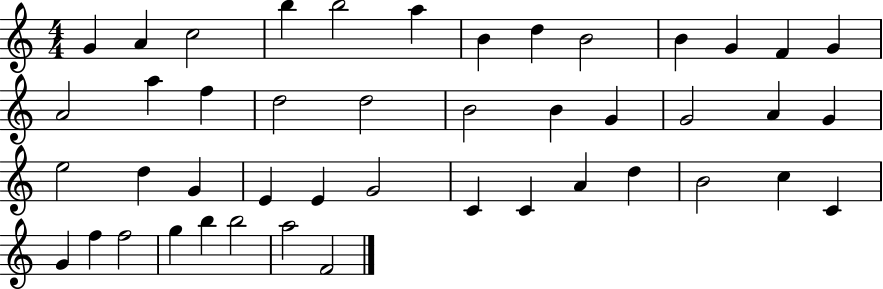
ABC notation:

X:1
T:
M:4/4
L:1/8
K:C
G2 A2 c4 | b2 b4 a2 | B2 d2 B4 | B2 G2 F2 G2 |
A4 a2 f2 | d4 d4 | B4 B2 G2 | G4 A2 G2 |
e4 d2 G2 | E2 E2 G4 | C2 C2 A2 d2 | B4 c2 C2 |
G2 f2 f4 | g2 b2 b4 | a4 F4 |]